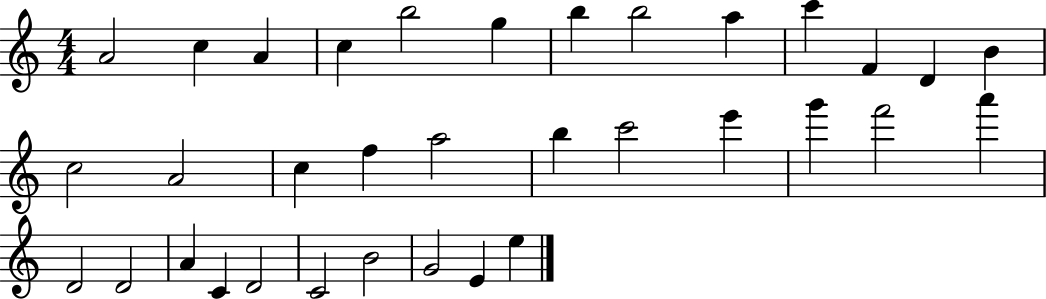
X:1
T:
M:4/4
L:1/8
K:C
A4 c2 A2 | c2 b4 g2 | b2 b4 a2 | c'2 F2 D2 B2 |
c4 A4 | c2 f2 a4 | b2 c'4 e'2 | g'2 f'4 a'2 |
D4 D4 | A2 C2 D4 | C4 B4 | G4 E2 e2 |]